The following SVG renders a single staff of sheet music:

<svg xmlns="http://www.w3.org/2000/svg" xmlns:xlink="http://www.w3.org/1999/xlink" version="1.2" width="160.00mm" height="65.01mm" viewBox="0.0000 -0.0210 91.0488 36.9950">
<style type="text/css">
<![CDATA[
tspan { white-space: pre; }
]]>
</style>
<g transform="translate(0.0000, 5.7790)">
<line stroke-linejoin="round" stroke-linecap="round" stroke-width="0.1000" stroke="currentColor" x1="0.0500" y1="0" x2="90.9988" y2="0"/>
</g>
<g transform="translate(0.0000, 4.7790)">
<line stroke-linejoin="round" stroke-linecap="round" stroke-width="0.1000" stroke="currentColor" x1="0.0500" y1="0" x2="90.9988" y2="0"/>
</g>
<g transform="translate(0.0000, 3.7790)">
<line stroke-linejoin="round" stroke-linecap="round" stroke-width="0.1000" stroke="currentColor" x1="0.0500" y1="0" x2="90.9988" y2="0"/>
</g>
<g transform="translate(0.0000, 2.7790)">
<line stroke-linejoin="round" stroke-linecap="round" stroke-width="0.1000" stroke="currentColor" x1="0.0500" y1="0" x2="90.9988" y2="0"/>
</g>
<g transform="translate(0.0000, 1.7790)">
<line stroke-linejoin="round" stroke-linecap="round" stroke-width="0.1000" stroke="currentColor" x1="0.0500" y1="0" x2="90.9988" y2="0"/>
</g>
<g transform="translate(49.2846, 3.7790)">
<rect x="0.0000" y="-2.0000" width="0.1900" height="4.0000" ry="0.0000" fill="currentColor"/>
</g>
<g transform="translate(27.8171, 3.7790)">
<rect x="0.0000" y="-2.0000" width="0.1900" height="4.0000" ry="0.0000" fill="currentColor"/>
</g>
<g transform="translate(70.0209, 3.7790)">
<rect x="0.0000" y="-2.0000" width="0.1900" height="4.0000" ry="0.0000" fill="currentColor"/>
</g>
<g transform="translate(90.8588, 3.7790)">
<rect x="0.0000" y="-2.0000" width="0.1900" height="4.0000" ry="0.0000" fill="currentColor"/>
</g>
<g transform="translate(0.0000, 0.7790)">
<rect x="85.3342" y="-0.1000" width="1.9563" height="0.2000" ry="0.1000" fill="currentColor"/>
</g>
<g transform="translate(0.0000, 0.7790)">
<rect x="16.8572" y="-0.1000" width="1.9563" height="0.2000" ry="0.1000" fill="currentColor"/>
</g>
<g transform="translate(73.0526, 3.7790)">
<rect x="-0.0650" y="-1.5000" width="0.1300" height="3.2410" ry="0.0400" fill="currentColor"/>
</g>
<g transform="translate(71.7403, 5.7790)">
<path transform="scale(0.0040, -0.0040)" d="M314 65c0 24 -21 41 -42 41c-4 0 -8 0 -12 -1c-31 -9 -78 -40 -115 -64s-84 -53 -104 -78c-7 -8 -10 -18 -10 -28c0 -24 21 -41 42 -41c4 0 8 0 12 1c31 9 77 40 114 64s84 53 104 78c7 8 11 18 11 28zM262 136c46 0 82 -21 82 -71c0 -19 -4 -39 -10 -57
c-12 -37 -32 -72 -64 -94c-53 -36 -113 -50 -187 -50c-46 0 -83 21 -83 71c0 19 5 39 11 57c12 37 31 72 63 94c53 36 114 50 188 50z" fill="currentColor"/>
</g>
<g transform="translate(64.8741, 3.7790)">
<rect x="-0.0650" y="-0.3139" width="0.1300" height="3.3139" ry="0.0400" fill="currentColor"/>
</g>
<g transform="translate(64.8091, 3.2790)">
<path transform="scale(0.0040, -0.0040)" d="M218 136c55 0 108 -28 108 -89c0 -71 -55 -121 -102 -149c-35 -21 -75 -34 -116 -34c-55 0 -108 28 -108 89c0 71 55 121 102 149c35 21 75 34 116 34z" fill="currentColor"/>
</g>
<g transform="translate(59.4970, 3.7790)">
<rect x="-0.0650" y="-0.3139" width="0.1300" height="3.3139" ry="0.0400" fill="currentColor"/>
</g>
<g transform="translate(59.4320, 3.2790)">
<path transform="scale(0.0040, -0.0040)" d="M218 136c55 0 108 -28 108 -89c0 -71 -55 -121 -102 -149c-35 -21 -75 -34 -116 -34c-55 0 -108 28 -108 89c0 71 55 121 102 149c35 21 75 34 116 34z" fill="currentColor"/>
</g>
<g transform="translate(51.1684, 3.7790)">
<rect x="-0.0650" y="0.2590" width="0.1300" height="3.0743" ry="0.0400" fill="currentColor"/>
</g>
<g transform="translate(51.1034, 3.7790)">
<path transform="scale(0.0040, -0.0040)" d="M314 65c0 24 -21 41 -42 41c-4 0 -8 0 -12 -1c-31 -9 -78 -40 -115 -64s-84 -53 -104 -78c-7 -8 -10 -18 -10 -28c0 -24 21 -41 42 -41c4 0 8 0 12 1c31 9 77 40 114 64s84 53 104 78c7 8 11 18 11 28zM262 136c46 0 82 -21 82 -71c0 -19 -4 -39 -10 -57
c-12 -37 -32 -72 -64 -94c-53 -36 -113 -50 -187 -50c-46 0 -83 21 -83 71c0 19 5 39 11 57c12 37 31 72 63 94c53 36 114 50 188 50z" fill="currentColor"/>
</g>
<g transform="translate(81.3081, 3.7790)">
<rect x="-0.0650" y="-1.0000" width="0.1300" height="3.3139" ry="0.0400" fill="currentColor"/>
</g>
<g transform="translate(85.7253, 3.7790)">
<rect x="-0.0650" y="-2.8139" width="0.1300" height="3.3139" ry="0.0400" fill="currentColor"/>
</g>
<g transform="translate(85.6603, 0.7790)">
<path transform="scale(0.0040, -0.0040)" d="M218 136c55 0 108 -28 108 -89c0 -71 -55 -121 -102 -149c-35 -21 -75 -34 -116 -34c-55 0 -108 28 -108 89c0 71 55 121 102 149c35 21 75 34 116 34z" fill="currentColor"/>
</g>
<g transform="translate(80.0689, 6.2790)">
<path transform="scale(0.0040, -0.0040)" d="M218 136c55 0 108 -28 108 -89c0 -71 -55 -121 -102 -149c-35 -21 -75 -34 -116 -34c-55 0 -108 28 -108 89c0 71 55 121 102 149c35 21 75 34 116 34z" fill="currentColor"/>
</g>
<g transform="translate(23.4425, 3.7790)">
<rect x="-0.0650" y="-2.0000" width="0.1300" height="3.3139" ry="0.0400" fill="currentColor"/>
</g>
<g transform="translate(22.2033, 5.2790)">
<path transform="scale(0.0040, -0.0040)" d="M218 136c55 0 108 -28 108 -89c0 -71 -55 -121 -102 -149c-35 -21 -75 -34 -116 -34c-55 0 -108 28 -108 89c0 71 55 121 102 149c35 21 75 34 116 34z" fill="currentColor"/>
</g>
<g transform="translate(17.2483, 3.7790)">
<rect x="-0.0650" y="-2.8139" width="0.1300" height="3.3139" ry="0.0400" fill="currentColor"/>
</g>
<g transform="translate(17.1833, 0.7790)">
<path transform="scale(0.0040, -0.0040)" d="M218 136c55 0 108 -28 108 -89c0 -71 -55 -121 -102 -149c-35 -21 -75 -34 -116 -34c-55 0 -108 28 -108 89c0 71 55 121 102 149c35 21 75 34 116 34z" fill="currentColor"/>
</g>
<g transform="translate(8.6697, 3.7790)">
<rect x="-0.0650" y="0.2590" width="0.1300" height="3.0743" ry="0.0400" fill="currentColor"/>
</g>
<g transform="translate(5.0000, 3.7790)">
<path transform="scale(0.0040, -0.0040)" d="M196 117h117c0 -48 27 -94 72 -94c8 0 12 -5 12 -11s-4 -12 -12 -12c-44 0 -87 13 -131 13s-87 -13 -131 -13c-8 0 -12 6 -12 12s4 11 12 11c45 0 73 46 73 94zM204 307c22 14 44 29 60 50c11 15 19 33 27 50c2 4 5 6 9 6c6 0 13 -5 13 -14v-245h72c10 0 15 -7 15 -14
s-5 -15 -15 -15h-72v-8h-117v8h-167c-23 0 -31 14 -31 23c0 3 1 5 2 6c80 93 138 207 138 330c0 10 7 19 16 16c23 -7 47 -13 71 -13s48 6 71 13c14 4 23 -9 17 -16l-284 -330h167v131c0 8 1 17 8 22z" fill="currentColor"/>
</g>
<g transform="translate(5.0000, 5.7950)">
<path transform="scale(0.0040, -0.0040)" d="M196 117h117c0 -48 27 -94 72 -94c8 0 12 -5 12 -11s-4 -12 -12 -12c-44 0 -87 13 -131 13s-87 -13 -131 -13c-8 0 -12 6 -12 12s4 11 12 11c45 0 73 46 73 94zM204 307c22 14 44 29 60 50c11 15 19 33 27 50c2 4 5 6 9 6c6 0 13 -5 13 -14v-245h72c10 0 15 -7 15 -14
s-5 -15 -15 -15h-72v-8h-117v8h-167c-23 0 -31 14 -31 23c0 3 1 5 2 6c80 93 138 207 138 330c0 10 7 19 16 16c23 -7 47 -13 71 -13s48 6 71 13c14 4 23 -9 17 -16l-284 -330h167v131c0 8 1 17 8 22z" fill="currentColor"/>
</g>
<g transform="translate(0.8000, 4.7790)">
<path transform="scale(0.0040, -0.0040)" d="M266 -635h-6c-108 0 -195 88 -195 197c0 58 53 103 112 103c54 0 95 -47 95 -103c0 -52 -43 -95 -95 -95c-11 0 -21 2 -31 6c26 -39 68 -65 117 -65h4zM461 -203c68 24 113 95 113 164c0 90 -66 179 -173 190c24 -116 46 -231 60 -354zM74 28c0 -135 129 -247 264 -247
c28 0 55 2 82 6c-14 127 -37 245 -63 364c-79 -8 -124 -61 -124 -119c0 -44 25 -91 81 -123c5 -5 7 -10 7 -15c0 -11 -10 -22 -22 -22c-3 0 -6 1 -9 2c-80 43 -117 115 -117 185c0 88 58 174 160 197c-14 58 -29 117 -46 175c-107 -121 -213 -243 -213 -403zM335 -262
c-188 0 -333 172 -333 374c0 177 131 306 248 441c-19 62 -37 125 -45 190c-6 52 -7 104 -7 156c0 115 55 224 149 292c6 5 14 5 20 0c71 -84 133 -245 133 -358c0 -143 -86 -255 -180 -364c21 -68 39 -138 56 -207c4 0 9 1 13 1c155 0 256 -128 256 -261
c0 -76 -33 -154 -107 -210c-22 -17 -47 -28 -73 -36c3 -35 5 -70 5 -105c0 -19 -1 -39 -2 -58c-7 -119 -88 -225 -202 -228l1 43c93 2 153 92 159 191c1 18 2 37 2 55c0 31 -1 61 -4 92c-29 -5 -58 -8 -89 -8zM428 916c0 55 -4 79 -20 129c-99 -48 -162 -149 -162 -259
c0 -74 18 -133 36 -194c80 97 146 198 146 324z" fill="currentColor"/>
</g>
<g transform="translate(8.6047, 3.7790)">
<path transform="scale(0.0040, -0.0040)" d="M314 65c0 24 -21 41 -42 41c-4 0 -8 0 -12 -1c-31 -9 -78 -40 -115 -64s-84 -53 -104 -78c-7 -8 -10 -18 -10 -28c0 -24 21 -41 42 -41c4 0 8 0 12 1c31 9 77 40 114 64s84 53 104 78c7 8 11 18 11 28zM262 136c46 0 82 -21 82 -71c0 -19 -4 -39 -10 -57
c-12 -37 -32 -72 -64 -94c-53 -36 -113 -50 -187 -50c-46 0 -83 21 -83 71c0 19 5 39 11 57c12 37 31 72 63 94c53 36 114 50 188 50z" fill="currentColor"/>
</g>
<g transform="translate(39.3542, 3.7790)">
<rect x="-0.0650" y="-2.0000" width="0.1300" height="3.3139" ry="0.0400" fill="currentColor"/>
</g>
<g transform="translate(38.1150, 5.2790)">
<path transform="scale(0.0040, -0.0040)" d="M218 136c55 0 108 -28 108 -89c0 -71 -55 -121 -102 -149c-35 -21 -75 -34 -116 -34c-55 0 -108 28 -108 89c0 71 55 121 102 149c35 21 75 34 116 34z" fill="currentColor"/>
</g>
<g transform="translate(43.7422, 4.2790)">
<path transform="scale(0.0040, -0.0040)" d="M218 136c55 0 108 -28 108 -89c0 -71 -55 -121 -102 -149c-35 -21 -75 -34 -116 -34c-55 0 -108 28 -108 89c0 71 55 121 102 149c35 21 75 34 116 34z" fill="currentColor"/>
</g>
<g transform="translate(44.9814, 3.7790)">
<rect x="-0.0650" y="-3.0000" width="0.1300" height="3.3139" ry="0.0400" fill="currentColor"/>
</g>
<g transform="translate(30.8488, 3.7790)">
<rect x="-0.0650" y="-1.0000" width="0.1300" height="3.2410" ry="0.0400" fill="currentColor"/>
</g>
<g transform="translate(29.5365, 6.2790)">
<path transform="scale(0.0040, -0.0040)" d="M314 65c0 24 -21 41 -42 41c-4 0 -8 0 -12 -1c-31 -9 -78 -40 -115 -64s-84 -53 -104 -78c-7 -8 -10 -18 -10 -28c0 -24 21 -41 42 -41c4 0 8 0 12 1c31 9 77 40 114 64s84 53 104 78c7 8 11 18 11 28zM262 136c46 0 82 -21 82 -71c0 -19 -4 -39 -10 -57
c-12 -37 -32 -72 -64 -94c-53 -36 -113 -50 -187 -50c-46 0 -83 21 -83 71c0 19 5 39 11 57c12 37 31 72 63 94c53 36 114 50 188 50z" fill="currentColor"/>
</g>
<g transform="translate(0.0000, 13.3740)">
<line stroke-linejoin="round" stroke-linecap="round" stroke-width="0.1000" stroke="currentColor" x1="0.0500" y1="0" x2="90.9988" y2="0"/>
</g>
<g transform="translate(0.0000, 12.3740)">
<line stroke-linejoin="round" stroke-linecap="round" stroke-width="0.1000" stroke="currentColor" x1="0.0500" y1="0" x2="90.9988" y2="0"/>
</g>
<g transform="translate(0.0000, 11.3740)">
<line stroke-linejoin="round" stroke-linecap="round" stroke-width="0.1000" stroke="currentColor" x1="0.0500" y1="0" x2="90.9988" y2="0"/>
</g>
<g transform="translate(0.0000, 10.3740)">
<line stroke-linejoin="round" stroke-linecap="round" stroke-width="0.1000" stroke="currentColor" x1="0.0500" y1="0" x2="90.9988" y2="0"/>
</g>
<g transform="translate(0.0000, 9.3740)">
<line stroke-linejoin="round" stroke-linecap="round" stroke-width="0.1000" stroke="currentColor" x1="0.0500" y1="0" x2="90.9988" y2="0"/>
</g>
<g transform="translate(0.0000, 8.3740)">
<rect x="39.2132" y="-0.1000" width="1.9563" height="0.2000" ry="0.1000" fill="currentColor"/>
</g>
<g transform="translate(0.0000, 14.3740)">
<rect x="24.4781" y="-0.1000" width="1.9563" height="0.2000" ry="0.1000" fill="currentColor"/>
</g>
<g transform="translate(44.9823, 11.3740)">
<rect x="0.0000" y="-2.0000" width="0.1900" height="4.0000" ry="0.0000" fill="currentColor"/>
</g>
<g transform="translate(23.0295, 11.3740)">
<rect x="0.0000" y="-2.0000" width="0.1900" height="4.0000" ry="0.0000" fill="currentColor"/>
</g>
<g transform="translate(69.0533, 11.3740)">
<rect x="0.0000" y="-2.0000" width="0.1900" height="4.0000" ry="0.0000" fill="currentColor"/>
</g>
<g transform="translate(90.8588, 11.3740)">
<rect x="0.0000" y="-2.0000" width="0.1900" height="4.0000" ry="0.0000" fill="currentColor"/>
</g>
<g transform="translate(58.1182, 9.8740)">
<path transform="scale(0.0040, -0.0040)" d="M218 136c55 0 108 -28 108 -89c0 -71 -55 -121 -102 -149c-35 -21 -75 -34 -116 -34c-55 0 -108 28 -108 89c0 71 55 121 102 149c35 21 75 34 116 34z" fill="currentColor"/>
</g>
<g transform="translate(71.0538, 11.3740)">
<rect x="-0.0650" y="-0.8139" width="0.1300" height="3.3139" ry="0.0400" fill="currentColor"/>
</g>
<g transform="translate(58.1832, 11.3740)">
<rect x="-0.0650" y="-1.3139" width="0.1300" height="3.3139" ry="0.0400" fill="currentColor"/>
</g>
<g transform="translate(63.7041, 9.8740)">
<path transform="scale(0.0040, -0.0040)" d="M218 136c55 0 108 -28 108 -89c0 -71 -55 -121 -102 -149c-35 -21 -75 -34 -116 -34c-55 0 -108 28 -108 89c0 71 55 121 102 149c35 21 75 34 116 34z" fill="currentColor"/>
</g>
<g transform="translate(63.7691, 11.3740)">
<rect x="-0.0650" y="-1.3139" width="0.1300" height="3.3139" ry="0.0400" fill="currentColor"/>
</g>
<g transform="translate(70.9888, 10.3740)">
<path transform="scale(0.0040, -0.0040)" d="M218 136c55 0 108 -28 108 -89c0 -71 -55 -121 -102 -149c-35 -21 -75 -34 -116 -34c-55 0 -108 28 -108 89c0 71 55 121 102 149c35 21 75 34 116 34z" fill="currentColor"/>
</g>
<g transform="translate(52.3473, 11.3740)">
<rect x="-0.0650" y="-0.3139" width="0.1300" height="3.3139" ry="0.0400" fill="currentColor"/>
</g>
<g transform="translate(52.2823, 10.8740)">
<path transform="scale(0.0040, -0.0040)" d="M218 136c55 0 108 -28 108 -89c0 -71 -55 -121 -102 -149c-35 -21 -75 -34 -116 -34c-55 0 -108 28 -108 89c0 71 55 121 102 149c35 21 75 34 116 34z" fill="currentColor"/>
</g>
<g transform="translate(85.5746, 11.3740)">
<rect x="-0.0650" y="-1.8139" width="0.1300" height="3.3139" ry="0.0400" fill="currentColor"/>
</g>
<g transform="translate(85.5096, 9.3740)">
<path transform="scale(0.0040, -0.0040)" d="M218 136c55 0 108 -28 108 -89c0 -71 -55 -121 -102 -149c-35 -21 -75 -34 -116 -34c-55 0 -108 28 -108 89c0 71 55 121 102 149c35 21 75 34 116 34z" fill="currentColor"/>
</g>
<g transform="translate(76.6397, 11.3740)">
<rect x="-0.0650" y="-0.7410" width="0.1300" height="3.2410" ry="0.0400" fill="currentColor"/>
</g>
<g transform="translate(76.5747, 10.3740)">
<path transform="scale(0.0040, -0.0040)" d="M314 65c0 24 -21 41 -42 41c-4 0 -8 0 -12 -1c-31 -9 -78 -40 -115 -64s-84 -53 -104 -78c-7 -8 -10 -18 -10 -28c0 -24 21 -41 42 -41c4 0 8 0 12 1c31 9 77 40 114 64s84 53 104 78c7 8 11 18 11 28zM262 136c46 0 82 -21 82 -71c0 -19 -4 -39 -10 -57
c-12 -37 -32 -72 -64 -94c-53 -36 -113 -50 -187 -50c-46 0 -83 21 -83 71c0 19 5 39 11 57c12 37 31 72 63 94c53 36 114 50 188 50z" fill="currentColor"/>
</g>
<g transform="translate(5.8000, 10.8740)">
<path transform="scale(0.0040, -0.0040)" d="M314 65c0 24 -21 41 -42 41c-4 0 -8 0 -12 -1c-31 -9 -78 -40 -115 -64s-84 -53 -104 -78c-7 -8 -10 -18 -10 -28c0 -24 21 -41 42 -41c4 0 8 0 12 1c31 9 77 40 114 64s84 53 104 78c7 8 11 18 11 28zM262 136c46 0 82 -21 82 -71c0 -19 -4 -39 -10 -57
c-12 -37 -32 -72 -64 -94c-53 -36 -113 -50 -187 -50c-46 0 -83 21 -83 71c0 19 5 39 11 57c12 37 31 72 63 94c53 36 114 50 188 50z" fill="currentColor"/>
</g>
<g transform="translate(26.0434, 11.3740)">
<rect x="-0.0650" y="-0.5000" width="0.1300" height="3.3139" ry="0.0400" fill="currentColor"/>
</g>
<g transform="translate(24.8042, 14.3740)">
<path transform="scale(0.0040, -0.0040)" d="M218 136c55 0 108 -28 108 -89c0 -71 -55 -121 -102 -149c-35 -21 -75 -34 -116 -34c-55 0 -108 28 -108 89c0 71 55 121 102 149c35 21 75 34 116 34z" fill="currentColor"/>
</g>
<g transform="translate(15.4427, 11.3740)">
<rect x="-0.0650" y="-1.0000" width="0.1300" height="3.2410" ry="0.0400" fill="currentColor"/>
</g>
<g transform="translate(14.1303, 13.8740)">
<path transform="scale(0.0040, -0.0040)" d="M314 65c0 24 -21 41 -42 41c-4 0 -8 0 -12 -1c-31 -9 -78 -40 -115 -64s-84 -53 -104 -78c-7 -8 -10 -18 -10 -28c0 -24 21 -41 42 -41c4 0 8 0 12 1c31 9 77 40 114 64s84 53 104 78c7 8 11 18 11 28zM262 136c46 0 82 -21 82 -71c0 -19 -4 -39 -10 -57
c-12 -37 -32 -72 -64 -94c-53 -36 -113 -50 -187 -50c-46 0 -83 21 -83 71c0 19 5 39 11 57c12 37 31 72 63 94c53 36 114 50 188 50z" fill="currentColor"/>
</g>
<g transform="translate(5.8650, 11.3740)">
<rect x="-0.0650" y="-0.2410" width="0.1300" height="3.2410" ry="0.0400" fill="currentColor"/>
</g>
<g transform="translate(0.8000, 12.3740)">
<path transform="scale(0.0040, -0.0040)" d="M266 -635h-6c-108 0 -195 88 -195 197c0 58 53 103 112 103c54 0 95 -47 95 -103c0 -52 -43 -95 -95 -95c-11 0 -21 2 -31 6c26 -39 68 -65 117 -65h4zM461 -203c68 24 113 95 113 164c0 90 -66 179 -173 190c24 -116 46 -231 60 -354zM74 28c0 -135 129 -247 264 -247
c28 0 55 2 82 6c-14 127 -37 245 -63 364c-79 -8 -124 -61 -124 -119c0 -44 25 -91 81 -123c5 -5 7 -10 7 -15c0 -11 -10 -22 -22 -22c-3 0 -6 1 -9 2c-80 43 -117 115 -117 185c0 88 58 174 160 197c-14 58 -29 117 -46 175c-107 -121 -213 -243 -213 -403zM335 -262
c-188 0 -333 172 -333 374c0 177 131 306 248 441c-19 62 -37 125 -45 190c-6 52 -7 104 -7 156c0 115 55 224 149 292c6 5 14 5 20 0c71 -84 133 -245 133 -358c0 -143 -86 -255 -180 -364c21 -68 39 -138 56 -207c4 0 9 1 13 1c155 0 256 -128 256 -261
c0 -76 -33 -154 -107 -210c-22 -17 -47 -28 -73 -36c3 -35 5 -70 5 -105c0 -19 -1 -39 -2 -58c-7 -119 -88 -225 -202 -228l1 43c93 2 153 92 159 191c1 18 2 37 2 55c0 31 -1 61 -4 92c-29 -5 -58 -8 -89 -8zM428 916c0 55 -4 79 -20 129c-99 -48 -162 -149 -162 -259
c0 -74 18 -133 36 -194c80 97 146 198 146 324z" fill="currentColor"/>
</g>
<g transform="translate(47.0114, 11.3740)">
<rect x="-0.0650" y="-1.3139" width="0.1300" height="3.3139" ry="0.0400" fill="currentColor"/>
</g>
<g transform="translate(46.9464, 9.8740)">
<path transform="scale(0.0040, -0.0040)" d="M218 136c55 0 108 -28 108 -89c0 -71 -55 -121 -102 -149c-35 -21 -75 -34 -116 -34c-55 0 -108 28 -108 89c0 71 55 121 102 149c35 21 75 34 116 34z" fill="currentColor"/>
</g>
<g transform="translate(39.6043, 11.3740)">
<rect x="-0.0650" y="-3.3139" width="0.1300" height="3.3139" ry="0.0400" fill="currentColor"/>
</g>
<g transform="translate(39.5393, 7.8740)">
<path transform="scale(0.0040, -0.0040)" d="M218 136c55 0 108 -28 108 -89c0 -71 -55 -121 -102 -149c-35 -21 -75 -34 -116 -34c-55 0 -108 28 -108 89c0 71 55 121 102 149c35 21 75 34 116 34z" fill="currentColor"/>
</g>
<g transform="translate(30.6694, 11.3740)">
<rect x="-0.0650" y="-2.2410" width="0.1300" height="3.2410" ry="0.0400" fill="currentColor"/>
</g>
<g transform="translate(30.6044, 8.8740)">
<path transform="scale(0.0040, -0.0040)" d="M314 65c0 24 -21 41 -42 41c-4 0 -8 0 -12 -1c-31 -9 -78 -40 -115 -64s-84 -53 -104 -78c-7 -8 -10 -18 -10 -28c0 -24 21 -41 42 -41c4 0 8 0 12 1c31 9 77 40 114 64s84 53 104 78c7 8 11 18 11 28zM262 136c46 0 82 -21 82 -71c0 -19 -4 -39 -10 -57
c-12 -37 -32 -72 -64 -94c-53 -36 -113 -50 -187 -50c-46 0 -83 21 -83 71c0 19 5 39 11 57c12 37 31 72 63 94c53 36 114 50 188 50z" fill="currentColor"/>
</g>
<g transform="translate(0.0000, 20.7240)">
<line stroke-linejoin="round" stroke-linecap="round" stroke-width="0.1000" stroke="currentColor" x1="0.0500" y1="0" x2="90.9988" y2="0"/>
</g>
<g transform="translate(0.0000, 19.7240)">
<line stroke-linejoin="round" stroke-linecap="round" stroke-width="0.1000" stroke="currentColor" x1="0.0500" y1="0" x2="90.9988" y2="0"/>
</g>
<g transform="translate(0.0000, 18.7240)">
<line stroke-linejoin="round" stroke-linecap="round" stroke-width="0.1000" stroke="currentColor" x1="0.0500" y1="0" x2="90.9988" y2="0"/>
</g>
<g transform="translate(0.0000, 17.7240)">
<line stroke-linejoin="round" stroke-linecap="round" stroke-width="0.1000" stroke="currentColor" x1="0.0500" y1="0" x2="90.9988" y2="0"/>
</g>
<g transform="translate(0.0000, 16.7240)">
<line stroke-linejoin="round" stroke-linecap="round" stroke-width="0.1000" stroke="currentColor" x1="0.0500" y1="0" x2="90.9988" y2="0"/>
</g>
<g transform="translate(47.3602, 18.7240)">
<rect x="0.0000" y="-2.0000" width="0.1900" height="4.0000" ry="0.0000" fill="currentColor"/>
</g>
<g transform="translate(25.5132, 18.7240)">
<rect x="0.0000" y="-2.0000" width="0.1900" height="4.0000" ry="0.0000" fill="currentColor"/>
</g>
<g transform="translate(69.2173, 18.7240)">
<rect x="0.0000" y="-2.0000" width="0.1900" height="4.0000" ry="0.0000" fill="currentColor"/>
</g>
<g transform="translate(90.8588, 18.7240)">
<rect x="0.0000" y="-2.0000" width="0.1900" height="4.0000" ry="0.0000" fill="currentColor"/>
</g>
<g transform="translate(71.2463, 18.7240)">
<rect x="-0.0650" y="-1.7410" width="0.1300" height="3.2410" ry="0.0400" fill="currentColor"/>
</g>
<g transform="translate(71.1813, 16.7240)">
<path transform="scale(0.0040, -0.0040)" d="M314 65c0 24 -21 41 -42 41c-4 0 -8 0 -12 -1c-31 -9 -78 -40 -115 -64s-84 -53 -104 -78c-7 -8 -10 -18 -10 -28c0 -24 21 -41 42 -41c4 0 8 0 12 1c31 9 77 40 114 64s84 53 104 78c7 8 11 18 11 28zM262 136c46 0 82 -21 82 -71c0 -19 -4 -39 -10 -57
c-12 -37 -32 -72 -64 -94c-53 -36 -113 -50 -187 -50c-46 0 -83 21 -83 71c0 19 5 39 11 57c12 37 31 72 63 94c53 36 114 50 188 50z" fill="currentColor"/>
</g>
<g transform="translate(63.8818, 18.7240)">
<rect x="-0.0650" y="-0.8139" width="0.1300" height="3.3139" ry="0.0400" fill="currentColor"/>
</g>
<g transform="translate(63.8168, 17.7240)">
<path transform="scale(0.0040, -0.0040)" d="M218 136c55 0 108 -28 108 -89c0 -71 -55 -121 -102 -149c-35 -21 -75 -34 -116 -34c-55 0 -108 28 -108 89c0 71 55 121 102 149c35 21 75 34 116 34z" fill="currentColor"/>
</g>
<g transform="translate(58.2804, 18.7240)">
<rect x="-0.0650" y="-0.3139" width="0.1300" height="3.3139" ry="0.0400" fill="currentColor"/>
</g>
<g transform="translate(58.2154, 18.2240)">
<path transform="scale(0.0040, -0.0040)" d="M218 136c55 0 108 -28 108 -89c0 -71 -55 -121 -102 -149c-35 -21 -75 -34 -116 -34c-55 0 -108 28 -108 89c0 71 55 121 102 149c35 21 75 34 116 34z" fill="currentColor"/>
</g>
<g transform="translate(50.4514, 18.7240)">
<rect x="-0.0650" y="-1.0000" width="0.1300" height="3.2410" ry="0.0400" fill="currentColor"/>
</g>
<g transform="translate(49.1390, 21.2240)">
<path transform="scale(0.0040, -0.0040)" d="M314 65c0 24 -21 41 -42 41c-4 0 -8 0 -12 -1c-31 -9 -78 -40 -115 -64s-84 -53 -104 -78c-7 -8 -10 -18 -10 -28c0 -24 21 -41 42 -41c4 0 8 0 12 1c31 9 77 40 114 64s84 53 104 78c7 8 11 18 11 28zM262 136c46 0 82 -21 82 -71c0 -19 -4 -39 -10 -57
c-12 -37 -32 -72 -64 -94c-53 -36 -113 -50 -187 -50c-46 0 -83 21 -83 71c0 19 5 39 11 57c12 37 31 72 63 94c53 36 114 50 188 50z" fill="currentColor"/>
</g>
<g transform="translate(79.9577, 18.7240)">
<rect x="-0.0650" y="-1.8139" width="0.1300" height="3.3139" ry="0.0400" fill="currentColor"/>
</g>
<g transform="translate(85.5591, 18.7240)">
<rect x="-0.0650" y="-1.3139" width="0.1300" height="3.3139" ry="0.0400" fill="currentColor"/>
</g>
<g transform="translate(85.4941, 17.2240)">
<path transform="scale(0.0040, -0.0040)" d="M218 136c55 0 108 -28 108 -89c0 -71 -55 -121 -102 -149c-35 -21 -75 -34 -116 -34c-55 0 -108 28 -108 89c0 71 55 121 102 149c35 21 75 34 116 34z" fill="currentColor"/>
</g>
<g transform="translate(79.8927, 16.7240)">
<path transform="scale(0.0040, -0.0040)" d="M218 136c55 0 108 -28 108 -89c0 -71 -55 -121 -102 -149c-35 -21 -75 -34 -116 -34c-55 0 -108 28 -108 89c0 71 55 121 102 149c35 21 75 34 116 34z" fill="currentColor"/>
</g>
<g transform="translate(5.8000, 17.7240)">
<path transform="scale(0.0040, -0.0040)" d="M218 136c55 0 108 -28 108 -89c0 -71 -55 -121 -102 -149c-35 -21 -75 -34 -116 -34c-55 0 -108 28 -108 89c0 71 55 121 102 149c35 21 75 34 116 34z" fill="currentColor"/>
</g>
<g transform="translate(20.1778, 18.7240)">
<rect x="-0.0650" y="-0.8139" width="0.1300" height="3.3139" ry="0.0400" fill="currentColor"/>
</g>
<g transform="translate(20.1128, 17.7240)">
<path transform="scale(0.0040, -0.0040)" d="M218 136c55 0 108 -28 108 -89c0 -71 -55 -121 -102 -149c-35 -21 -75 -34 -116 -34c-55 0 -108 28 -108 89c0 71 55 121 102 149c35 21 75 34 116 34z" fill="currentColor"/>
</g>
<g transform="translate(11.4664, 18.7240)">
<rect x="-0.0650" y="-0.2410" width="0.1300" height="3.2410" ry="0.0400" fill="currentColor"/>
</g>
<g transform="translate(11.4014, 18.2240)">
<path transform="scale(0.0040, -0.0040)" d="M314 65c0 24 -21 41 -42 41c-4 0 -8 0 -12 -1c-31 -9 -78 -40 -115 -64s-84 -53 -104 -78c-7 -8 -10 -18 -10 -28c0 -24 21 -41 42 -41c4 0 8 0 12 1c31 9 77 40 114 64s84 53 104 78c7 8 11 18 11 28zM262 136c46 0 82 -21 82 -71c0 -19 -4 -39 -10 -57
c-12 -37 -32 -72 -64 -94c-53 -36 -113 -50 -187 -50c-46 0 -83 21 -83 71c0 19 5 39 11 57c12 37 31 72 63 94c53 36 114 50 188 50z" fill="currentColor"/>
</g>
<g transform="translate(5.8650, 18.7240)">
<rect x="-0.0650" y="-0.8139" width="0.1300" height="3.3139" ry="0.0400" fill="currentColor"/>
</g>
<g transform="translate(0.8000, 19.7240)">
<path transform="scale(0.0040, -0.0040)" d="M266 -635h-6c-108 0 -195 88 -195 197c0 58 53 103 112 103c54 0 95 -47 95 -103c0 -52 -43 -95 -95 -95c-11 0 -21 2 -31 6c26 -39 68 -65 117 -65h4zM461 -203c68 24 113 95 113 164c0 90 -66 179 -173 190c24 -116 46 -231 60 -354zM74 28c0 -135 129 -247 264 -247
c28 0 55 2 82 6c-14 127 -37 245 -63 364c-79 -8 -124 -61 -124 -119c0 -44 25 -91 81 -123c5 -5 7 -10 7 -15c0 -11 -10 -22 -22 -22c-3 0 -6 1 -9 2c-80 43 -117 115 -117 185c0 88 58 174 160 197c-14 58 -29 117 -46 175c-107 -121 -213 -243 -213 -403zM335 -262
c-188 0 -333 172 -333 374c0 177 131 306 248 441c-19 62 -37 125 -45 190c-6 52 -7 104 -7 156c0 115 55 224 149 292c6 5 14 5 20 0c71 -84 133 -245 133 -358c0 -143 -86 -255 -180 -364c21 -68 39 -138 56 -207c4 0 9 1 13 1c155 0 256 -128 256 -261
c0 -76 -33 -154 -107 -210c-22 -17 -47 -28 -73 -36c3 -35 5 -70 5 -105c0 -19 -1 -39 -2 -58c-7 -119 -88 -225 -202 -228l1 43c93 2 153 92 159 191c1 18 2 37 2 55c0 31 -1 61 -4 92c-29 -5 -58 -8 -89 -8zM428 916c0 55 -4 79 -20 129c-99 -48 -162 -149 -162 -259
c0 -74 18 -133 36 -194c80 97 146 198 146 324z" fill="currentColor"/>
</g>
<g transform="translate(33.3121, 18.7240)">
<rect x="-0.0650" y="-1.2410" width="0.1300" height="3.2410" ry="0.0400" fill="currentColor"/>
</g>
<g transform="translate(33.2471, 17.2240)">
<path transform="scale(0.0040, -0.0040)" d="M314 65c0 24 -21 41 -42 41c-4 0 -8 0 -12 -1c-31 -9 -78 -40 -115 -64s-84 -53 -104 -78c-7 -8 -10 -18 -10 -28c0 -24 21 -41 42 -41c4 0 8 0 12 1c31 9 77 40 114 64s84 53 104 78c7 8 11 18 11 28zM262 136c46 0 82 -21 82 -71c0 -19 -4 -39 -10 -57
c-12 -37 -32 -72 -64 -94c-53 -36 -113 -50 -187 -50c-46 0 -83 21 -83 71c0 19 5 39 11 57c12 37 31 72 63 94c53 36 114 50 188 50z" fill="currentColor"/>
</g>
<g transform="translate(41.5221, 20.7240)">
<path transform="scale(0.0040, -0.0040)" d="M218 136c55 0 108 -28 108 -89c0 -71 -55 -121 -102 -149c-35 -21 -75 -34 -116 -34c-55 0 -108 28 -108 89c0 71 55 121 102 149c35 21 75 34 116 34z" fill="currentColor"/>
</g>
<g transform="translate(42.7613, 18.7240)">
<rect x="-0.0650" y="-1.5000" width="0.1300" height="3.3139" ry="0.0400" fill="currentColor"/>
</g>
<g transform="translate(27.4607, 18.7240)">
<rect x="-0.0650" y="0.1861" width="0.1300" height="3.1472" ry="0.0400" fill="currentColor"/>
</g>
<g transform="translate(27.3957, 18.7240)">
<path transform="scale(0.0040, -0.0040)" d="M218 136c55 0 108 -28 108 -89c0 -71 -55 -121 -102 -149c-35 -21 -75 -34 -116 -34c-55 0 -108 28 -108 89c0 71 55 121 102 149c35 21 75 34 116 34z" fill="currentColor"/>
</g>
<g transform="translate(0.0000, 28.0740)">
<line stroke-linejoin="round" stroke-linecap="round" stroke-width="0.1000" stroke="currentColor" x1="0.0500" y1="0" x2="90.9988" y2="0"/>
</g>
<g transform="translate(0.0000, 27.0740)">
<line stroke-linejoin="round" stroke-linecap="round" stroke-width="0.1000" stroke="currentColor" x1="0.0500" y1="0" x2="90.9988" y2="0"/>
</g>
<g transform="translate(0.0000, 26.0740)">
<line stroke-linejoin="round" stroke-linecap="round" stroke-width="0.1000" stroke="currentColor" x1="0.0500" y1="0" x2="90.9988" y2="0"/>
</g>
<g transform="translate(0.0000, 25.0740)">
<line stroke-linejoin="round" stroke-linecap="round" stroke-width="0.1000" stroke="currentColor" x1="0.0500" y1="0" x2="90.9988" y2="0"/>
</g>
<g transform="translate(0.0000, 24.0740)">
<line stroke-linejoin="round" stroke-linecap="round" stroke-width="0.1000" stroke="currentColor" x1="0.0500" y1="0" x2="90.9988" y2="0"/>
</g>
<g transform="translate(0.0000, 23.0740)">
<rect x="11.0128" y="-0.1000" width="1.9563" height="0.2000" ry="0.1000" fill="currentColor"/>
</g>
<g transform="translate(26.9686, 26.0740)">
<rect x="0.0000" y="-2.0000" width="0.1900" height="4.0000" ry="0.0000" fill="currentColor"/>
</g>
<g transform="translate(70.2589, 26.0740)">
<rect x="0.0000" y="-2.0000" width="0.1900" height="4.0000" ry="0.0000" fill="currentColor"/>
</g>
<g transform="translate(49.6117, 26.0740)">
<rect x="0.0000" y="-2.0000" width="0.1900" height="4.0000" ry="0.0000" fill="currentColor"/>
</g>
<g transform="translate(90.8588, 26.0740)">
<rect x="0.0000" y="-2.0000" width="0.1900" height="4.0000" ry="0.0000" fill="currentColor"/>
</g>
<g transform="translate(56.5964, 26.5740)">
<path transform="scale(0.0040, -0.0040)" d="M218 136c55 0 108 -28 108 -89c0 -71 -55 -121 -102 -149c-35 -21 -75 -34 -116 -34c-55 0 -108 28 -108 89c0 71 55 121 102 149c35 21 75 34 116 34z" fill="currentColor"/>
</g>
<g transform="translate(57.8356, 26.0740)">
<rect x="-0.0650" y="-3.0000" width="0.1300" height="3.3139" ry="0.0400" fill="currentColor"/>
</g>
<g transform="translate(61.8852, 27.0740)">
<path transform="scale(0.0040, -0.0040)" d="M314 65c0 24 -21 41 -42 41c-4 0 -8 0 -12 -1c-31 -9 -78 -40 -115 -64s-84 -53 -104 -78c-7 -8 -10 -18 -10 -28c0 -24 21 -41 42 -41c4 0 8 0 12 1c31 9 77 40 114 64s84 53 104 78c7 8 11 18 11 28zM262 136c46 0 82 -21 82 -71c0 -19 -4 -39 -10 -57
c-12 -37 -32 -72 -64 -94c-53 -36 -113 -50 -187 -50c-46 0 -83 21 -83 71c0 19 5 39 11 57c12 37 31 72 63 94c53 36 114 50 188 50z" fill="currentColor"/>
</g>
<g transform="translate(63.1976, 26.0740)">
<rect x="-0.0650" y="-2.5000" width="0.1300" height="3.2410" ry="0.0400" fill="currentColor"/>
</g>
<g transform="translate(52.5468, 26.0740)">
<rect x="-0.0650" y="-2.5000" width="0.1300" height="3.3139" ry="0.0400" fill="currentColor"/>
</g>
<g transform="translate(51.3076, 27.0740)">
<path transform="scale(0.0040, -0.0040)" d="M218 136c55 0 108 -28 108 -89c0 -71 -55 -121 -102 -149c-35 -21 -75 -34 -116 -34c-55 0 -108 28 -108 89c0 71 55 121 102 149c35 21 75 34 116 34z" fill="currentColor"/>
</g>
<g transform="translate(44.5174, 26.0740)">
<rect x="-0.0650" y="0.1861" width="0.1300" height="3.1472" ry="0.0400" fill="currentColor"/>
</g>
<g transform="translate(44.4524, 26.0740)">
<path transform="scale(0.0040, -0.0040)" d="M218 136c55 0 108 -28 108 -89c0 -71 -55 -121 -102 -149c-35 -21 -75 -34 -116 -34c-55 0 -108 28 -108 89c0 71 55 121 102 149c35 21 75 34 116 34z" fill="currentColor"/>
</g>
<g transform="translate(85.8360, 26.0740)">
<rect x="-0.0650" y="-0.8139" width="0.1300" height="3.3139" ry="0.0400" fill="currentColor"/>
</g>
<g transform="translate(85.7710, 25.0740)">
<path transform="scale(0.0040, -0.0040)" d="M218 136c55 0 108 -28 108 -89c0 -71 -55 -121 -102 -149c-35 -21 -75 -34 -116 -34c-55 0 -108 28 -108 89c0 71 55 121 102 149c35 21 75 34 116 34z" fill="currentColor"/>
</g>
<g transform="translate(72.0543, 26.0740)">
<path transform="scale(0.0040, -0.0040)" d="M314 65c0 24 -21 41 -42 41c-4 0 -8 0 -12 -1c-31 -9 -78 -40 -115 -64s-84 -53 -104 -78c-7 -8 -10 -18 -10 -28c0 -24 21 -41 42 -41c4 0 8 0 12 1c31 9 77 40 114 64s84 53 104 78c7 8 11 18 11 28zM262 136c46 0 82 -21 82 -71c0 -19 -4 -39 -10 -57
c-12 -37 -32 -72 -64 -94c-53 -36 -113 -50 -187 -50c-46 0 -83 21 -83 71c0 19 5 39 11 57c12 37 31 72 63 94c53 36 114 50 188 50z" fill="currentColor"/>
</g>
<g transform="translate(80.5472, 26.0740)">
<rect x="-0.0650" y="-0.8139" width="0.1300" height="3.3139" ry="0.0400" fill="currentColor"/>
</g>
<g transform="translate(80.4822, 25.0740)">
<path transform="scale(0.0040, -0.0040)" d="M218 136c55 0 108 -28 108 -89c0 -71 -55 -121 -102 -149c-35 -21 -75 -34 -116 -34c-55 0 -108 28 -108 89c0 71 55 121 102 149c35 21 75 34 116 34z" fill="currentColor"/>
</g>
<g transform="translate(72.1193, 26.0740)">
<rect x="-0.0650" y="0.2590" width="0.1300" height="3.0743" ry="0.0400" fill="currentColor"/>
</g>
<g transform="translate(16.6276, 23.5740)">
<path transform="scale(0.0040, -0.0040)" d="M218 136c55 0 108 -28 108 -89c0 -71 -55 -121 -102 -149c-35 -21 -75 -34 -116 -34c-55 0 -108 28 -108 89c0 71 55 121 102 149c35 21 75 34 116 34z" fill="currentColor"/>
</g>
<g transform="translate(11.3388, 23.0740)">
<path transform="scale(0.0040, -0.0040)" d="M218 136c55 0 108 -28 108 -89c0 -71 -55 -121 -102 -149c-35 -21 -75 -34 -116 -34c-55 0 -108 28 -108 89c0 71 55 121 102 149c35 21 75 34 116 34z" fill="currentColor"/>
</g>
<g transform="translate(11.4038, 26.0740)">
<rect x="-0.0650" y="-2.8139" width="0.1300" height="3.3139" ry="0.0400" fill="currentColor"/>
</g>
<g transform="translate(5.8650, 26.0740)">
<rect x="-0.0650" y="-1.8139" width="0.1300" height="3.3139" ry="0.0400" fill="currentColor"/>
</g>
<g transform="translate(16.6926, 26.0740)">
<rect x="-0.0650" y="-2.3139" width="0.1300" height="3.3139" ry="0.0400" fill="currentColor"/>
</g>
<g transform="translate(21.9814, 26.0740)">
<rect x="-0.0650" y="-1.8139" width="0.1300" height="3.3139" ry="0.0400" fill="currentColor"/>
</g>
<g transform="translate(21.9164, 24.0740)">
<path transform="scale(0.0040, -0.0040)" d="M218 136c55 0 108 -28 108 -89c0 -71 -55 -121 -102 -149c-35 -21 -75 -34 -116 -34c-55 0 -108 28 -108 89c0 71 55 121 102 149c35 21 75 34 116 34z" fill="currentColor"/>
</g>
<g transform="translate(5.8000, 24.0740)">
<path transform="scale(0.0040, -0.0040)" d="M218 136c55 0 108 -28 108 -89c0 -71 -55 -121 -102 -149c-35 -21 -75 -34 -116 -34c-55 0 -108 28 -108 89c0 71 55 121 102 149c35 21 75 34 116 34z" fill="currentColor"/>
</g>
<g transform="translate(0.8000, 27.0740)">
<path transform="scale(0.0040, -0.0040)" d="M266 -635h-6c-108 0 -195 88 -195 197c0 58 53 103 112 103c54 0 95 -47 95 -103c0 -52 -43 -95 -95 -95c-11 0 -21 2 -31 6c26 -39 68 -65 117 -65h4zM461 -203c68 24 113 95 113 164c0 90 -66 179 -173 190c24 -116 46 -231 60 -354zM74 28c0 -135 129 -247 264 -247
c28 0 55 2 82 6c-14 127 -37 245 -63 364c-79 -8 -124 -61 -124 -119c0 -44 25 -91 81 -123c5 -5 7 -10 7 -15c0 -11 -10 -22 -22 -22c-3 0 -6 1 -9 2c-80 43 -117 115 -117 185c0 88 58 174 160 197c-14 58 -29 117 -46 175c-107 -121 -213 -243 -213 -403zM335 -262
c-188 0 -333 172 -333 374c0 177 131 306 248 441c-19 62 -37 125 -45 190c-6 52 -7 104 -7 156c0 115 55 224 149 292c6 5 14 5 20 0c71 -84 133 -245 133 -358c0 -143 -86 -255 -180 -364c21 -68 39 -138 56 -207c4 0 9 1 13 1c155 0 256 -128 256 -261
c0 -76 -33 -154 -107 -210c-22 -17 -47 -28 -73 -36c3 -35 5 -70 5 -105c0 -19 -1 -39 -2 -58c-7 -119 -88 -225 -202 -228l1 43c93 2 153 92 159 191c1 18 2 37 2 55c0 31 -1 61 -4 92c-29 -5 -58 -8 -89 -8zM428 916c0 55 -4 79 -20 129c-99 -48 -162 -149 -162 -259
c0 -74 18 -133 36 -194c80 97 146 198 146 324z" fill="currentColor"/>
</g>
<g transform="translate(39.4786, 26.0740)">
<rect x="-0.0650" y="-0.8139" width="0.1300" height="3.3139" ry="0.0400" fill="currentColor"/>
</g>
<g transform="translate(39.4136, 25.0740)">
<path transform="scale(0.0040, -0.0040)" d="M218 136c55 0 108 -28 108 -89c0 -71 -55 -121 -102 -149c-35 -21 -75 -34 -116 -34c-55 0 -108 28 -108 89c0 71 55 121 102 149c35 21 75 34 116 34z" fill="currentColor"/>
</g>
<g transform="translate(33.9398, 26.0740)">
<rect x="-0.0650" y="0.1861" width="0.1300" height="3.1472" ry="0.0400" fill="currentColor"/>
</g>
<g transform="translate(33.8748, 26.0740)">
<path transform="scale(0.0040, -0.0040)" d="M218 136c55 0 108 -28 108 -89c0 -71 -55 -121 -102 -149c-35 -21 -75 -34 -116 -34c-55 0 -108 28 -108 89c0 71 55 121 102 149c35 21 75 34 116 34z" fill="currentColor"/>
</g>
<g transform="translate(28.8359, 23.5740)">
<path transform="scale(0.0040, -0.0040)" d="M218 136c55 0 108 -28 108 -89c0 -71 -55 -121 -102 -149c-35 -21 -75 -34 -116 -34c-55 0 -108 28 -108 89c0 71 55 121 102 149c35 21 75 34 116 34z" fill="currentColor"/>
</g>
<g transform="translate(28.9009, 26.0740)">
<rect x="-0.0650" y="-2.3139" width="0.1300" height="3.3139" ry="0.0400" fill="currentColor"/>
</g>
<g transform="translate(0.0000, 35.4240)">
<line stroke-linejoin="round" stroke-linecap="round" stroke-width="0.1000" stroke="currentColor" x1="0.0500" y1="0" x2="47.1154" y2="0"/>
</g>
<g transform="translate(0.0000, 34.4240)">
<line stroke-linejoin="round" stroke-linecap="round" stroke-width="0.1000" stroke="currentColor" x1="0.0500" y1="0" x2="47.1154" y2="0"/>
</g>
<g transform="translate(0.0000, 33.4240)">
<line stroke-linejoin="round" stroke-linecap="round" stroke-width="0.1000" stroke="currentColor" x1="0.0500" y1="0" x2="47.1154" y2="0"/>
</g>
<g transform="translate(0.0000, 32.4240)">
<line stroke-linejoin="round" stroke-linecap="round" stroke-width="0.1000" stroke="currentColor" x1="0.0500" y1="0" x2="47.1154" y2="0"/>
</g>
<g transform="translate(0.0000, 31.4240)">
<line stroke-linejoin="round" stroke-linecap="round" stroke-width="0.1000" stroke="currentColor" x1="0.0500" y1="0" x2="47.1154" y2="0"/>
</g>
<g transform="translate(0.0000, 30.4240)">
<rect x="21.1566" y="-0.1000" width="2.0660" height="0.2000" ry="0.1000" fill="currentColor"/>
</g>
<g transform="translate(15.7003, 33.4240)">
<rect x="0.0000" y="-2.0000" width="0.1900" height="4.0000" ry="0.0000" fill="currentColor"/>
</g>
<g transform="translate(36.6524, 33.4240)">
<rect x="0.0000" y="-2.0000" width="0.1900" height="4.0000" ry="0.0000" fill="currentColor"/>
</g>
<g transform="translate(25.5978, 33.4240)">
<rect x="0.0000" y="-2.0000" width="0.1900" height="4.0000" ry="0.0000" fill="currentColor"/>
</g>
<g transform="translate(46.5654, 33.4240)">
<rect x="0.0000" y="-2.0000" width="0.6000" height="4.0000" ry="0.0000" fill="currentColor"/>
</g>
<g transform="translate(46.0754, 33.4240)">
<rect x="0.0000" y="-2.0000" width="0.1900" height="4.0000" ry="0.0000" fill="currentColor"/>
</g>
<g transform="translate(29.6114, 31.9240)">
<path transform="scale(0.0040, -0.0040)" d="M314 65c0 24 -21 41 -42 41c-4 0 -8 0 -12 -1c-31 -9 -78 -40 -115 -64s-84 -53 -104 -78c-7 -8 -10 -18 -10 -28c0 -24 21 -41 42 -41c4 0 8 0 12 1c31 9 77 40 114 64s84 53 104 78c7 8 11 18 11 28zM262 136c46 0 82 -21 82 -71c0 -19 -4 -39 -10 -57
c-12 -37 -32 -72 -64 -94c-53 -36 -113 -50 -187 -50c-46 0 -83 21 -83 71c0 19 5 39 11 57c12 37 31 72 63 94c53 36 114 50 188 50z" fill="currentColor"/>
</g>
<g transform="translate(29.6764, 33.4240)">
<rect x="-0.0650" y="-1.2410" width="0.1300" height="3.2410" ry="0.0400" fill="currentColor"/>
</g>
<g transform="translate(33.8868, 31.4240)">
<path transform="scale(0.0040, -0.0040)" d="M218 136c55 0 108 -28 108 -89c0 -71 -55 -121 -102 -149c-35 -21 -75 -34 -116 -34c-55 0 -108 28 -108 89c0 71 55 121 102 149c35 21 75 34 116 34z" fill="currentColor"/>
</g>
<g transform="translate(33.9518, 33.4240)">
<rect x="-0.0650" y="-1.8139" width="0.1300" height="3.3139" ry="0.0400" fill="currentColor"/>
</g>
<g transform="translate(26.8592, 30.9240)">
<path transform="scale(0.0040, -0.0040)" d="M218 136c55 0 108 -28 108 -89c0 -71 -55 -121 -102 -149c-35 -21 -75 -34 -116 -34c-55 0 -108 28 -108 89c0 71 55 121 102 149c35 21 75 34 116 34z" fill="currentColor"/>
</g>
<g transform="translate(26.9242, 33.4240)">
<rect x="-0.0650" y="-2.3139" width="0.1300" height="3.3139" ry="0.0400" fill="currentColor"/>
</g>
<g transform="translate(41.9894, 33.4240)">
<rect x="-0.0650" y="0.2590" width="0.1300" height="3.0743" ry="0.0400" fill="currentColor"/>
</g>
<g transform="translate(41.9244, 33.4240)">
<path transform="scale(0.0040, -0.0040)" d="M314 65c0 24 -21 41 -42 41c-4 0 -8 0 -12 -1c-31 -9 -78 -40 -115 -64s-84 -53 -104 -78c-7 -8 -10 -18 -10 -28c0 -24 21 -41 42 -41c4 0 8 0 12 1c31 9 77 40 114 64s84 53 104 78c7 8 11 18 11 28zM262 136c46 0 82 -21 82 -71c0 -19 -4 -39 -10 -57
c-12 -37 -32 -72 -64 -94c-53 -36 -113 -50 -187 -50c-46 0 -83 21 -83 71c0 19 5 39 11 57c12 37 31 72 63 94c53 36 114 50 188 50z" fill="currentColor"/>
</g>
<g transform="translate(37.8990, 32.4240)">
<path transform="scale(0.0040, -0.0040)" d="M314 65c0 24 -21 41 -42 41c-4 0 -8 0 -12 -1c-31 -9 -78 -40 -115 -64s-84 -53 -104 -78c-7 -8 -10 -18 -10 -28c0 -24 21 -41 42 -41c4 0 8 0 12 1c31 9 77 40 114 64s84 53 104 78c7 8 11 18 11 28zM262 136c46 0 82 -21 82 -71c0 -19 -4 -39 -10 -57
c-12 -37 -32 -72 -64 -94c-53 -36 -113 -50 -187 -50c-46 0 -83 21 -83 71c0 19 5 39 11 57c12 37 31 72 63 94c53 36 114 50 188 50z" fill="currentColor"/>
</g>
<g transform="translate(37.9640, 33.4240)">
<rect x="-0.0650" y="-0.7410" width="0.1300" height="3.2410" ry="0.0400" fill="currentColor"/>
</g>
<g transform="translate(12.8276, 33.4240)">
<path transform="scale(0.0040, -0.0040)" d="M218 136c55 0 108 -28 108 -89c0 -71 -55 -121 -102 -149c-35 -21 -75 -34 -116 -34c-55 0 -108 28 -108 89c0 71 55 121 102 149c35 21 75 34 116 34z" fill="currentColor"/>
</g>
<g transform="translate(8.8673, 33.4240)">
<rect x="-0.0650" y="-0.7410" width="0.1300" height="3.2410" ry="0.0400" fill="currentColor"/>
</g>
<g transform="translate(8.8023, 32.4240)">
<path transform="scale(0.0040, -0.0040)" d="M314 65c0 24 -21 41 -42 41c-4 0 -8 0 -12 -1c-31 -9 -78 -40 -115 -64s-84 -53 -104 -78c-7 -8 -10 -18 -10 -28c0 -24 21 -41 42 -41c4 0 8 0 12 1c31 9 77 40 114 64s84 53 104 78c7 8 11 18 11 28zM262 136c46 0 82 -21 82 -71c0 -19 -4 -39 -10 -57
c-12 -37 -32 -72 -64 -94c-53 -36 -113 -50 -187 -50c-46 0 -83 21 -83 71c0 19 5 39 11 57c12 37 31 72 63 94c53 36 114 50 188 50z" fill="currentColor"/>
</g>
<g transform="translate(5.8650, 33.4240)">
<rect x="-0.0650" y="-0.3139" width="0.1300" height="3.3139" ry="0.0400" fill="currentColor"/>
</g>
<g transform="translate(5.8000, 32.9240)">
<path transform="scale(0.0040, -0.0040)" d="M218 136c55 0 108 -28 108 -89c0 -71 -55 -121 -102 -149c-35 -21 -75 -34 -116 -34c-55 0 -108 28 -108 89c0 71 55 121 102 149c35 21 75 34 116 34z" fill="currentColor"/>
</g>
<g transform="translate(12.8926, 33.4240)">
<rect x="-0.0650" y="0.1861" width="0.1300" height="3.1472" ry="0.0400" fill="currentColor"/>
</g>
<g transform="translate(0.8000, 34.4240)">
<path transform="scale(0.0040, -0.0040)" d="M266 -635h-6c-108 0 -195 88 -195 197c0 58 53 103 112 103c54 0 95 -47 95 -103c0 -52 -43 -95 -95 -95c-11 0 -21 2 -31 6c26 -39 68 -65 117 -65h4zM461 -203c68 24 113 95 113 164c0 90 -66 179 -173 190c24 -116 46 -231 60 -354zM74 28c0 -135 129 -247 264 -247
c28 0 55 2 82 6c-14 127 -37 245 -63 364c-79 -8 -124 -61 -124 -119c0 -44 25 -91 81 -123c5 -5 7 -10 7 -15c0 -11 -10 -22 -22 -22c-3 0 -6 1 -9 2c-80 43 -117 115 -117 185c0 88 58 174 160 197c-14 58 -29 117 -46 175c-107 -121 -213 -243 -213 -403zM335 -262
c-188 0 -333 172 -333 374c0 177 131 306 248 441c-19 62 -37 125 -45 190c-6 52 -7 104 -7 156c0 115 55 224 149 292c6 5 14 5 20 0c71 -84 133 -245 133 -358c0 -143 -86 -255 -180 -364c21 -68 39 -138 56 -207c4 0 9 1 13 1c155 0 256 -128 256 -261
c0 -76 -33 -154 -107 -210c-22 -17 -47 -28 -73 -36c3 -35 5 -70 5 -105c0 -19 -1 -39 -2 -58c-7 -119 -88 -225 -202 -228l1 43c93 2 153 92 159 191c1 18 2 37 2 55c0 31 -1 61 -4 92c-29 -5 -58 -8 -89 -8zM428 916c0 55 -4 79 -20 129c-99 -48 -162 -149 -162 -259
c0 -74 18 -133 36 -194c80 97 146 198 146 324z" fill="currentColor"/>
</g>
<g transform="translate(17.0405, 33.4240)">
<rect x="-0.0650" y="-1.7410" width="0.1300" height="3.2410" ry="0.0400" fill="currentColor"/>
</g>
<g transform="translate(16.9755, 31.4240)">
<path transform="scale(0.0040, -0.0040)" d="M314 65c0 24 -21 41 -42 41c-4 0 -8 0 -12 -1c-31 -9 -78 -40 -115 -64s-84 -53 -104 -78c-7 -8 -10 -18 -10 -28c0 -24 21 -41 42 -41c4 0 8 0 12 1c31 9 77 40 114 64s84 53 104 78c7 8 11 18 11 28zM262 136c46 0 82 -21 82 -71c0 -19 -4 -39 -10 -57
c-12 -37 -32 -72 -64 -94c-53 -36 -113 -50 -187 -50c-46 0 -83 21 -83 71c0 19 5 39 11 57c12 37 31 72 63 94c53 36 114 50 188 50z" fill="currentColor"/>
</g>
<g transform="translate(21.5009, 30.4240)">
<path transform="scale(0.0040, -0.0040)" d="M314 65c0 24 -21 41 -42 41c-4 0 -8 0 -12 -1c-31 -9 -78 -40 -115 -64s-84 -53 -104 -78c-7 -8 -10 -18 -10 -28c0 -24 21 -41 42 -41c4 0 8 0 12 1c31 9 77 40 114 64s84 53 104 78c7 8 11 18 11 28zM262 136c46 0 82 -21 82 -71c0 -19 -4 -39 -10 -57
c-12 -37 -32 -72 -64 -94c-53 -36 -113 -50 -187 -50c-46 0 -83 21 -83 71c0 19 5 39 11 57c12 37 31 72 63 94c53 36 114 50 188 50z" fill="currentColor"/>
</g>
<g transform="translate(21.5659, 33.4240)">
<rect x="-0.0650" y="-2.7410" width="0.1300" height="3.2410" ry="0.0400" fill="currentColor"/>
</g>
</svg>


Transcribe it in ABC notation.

X:1
T:
M:4/4
L:1/8
K:C
B4 a2 F2 | D4 F2 A2 | B4 c2 c2 | E4 D2 a2 |
c4 D4 | C2 g4 b2 | e2 c2 e2 e2 | d2 d4 f2 |
d2 c4 d2 | B2 e4 E2 | D4 c2 d2 | f4 f2 e2 |
f2 a2 g2 f2 | g2 B2 d2 B2 | G2 A2 G4 | B4 d2 d2 |
c2 d4 B2 | f4 a4 | g2 e4 f2 | d4 B4 |]